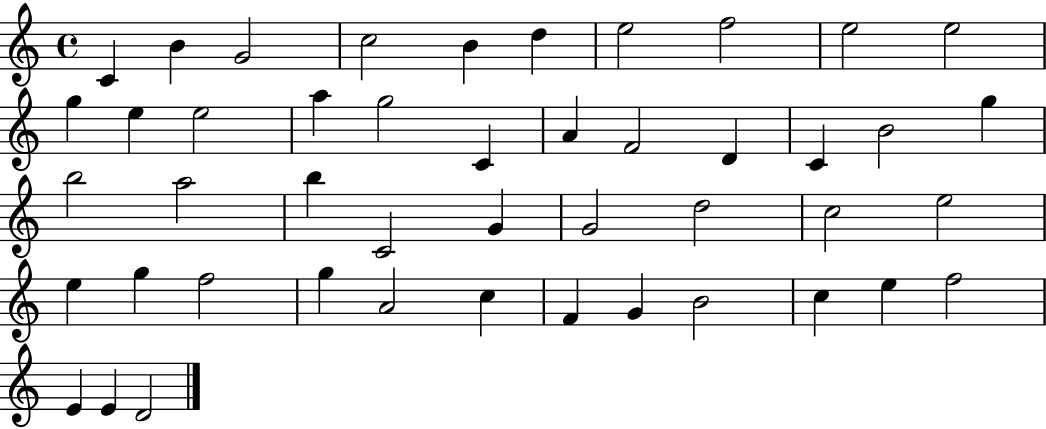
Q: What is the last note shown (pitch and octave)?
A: D4